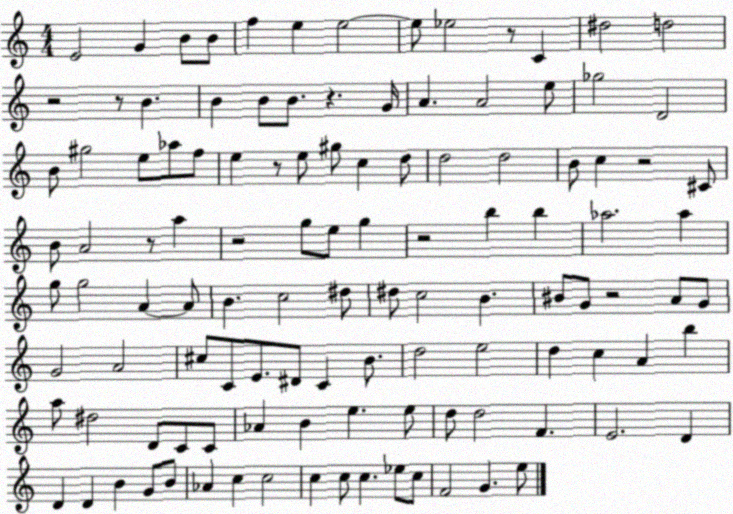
X:1
T:
M:4/4
L:1/8
K:C
E4 G2 B B | f2 e2 e4- | e _e4 z C2 | ^d4 =d4 |
z4 z B3 | B2 B B3/2 z3 G/2 | A3 A4 e | _g4 D4 |
B ^g4 e _a f | e2 z e ^g c2 d | d4 d4 | B c2 z4 ^C |
B A4 z a2 | z4 g e g2 | z4 b2 b2 | _a6 _a2 |
g g4 A2- A | B3 c4 ^d | ^d c4 B3 | ^B G z4 A G |
G4 A4 | ^c =C E3/2 ^D =C2 B3/2 | d4 e4 | d2 c2 A2 b2 |
a ^d4 =D C C | _A2 B2 e3 e | d d4 F3 | E6 D2 |
D2 D2 B2 G B | _A2 c2 c4 | c2 c c3 _e c | F4 G3 e |]